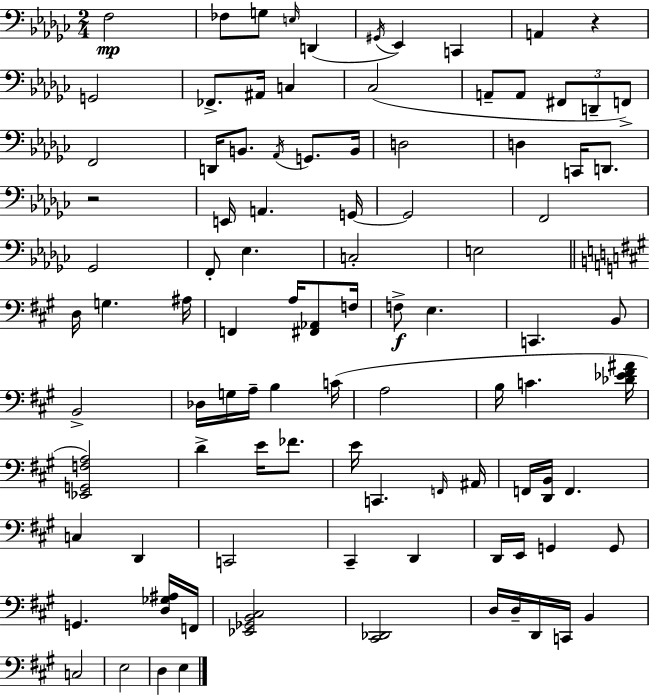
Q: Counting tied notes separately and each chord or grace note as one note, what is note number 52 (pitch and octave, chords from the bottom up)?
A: Db3